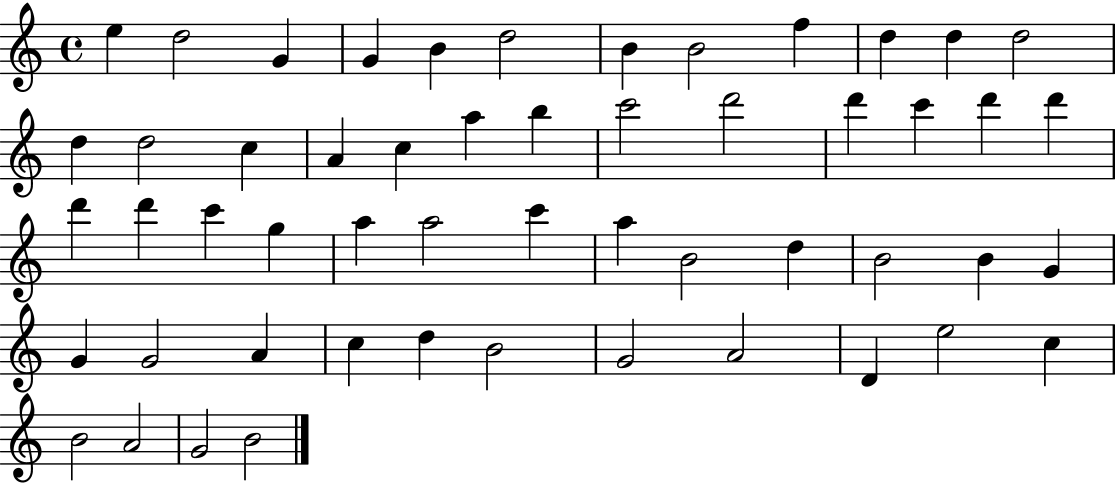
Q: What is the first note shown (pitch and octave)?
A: E5